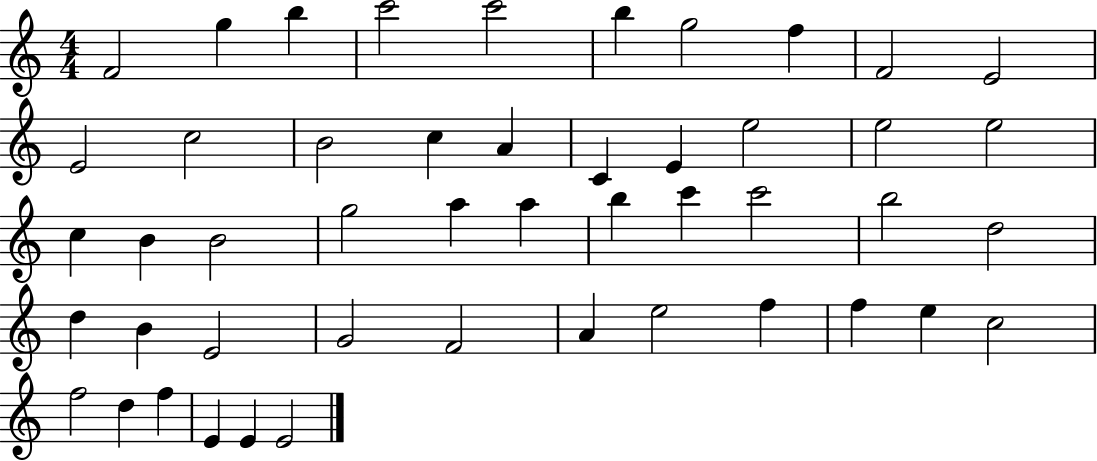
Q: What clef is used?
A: treble